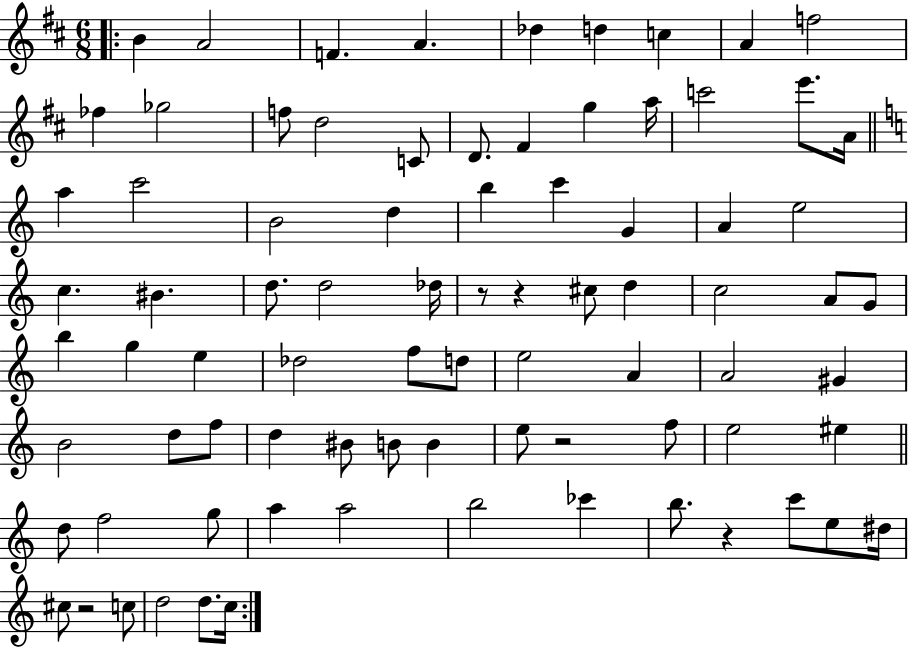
{
  \clef treble
  \numericTimeSignature
  \time 6/8
  \key d \major
  \repeat volta 2 { \bar ".|:" b'4 a'2 | f'4. a'4. | des''4 d''4 c''4 | a'4 f''2 | \break fes''4 ges''2 | f''8 d''2 c'8 | d'8. fis'4 g''4 a''16 | c'''2 e'''8. a'16 | \break \bar "||" \break \key c \major a''4 c'''2 | b'2 d''4 | b''4 c'''4 g'4 | a'4 e''2 | \break c''4. bis'4. | d''8. d''2 des''16 | r8 r4 cis''8 d''4 | c''2 a'8 g'8 | \break b''4 g''4 e''4 | des''2 f''8 d''8 | e''2 a'4 | a'2 gis'4 | \break b'2 d''8 f''8 | d''4 bis'8 b'8 b'4 | e''8 r2 f''8 | e''2 eis''4 | \break \bar "||" \break \key a \minor d''8 f''2 g''8 | a''4 a''2 | b''2 ces'''4 | b''8. r4 c'''8 e''8 dis''16 | \break cis''8 r2 c''8 | d''2 d''8. c''16 | }
}